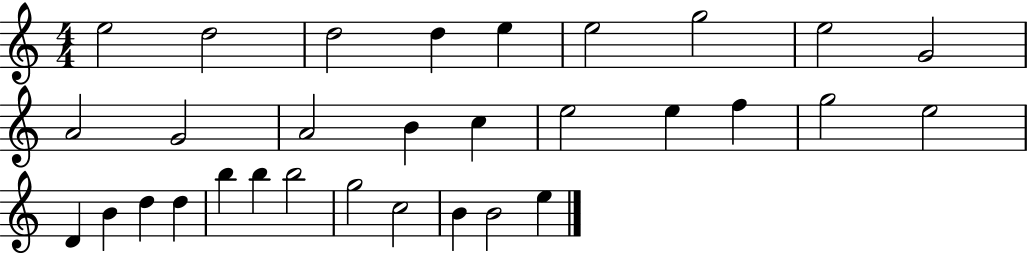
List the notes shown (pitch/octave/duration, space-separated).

E5/h D5/h D5/h D5/q E5/q E5/h G5/h E5/h G4/h A4/h G4/h A4/h B4/q C5/q E5/h E5/q F5/q G5/h E5/h D4/q B4/q D5/q D5/q B5/q B5/q B5/h G5/h C5/h B4/q B4/h E5/q